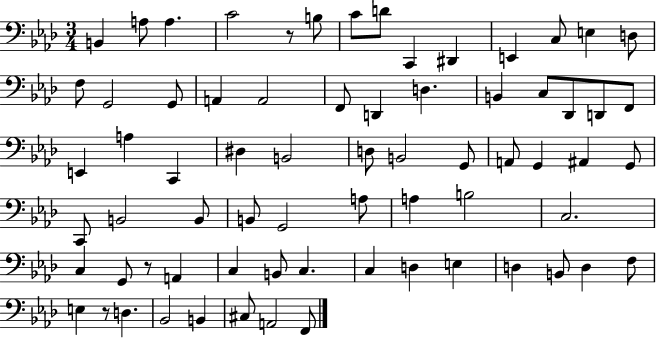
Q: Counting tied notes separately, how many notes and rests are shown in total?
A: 70